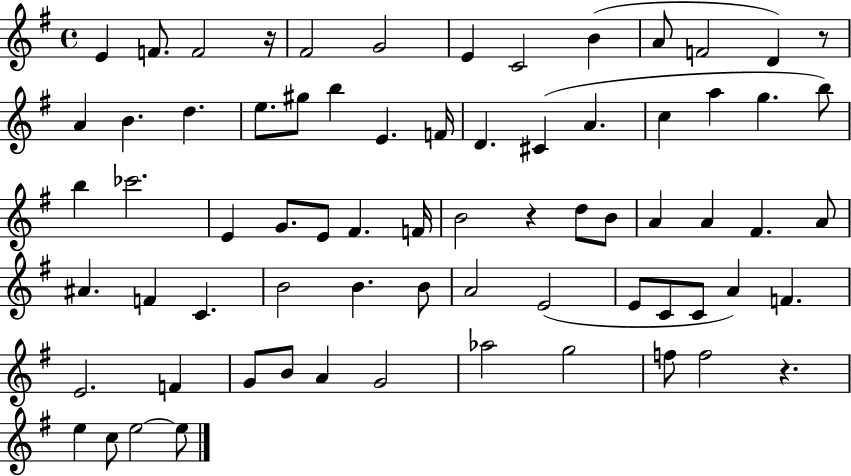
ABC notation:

X:1
T:
M:C
L:1/8
K:G
E2 =F3/2 =F4 z/2 | F4 G4 | E2 C4 (B2 | A =F4 D2) z |
A2 B3 d3 | e3/2 ^g b2 E3 =F/2 | D3 (^C2 A3 | c2 a2 g3 b) |
b2 _c'6 | E2 G3/2 E F3 =F/2 | B4 z2 d B | A2 A2 F3 A |
^A3 =F2 C3 | B4 B3 B | A4 (E4 | E C C A2) =F3 |
E6 =F2 | G B A2 G4 | _a4 g4 | =f =f4 z3 |
e2 c e4- e |]